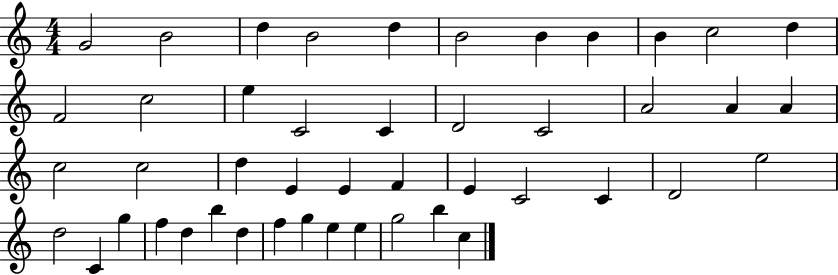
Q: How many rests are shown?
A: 0